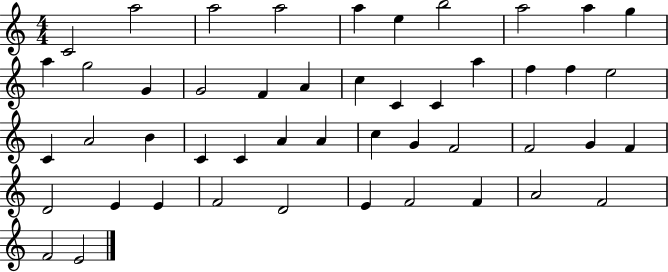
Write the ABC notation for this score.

X:1
T:
M:4/4
L:1/8
K:C
C4 a4 | a4 a4 | a2 e2 b4 | a4 a2 g2 |
a2 g4 G2 | G4 F2 A2 | c2 C2 C2 a2 | f2 f2 e4 |
C2 A4 B2 | C2 C2 A2 A2 | c2 G2 F4 | F4 G2 F2 |
D4 E2 E2 | F4 D4 | E2 F4 F2 | A4 F4 |
F4 E4 |]